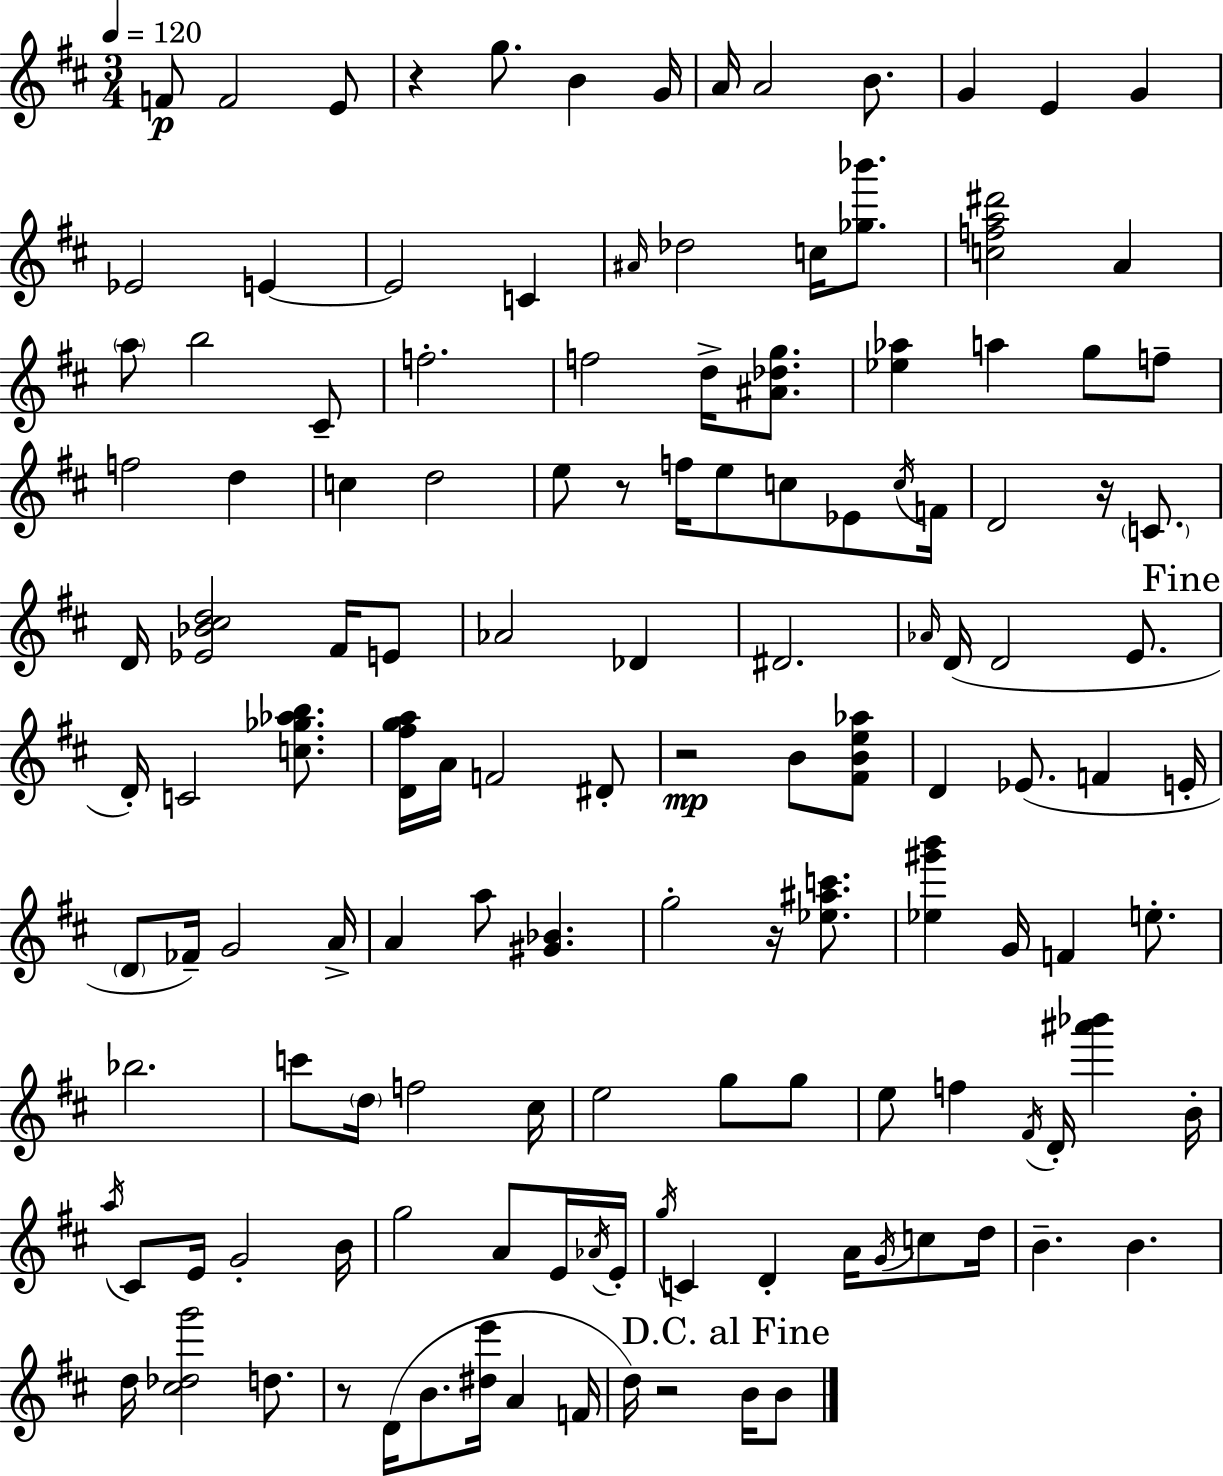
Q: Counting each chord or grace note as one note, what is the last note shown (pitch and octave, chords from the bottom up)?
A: B4